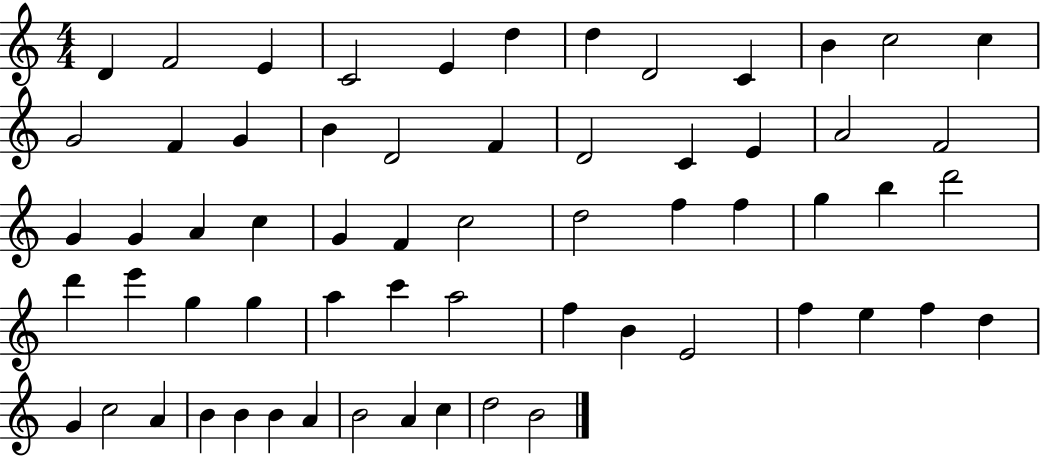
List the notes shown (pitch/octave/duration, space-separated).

D4/q F4/h E4/q C4/h E4/q D5/q D5/q D4/h C4/q B4/q C5/h C5/q G4/h F4/q G4/q B4/q D4/h F4/q D4/h C4/q E4/q A4/h F4/h G4/q G4/q A4/q C5/q G4/q F4/q C5/h D5/h F5/q F5/q G5/q B5/q D6/h D6/q E6/q G5/q G5/q A5/q C6/q A5/h F5/q B4/q E4/h F5/q E5/q F5/q D5/q G4/q C5/h A4/q B4/q B4/q B4/q A4/q B4/h A4/q C5/q D5/h B4/h